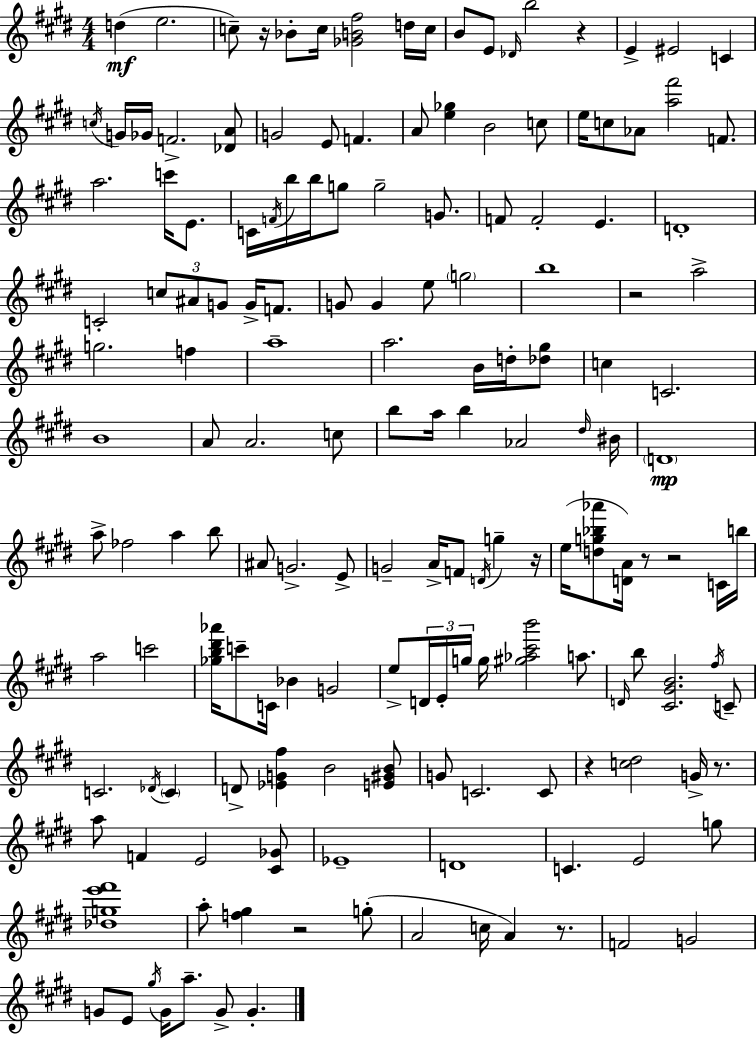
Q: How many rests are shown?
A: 10